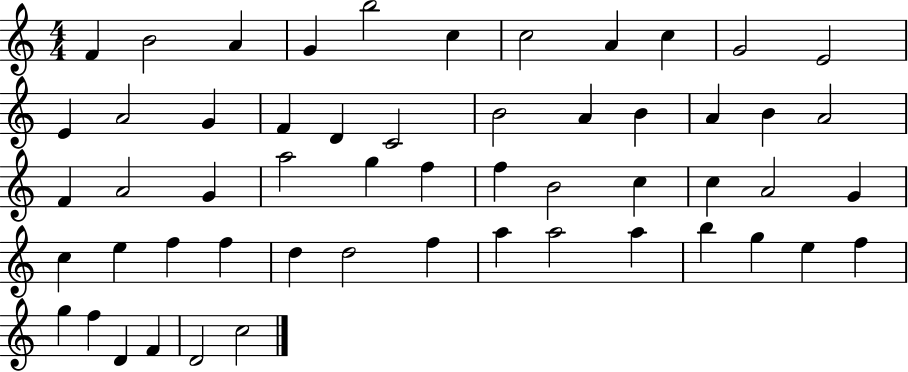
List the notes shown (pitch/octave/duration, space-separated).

F4/q B4/h A4/q G4/q B5/h C5/q C5/h A4/q C5/q G4/h E4/h E4/q A4/h G4/q F4/q D4/q C4/h B4/h A4/q B4/q A4/q B4/q A4/h F4/q A4/h G4/q A5/h G5/q F5/q F5/q B4/h C5/q C5/q A4/h G4/q C5/q E5/q F5/q F5/q D5/q D5/h F5/q A5/q A5/h A5/q B5/q G5/q E5/q F5/q G5/q F5/q D4/q F4/q D4/h C5/h